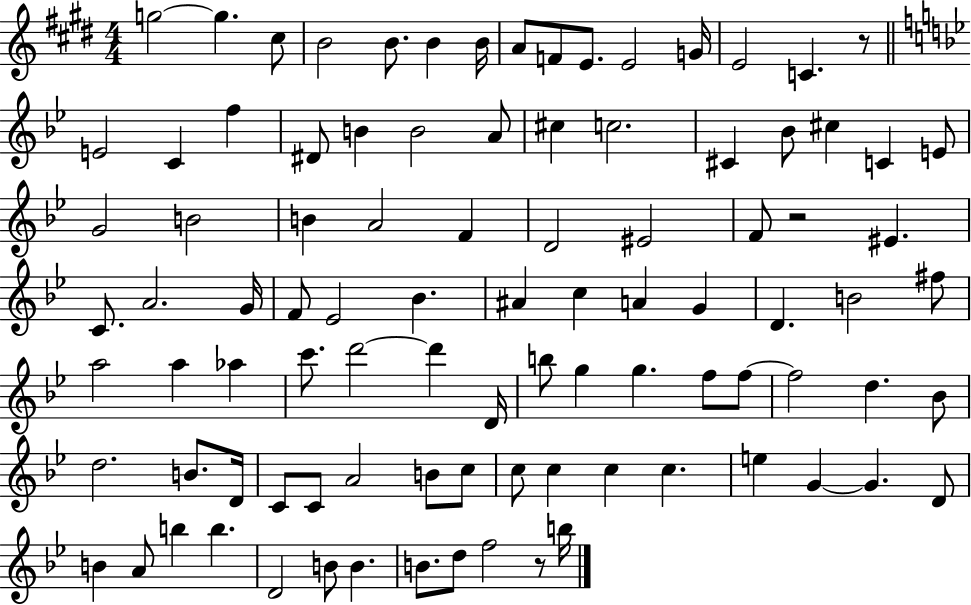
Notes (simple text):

G5/h G5/q. C#5/e B4/h B4/e. B4/q B4/s A4/e F4/e E4/e. E4/h G4/s E4/h C4/q. R/e E4/h C4/q F5/q D#4/e B4/q B4/h A4/e C#5/q C5/h. C#4/q Bb4/e C#5/q C4/q E4/e G4/h B4/h B4/q A4/h F4/q D4/h E#4/h F4/e R/h E#4/q. C4/e. A4/h. G4/s F4/e Eb4/h Bb4/q. A#4/q C5/q A4/q G4/q D4/q. B4/h F#5/e A5/h A5/q Ab5/q C6/e. D6/h D6/q D4/s B5/e G5/q G5/q. F5/e F5/e F5/h D5/q. Bb4/e D5/h. B4/e. D4/s C4/e C4/e A4/h B4/e C5/e C5/e C5/q C5/q C5/q. E5/q G4/q G4/q. D4/e B4/q A4/e B5/q B5/q. D4/h B4/e B4/q. B4/e. D5/e F5/h R/e B5/s